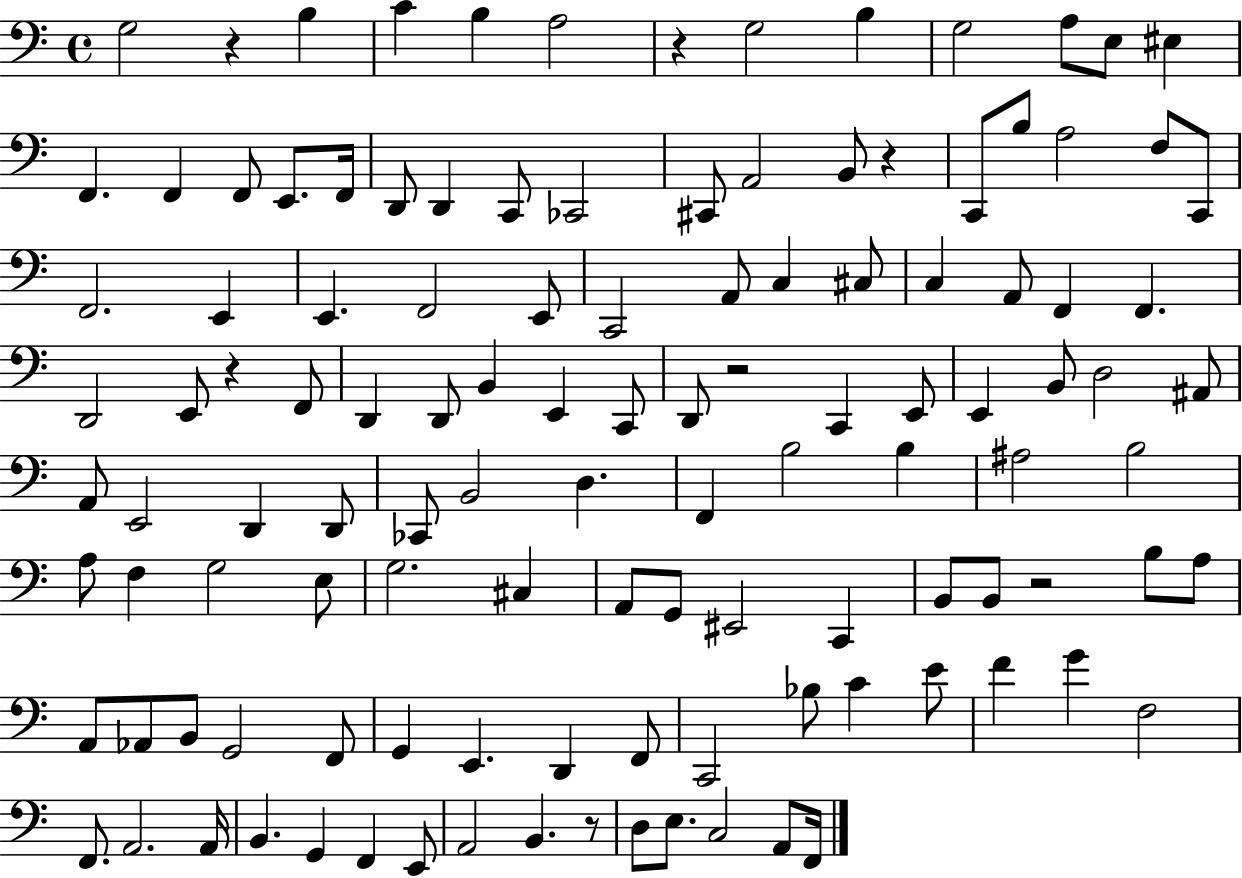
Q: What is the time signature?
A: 4/4